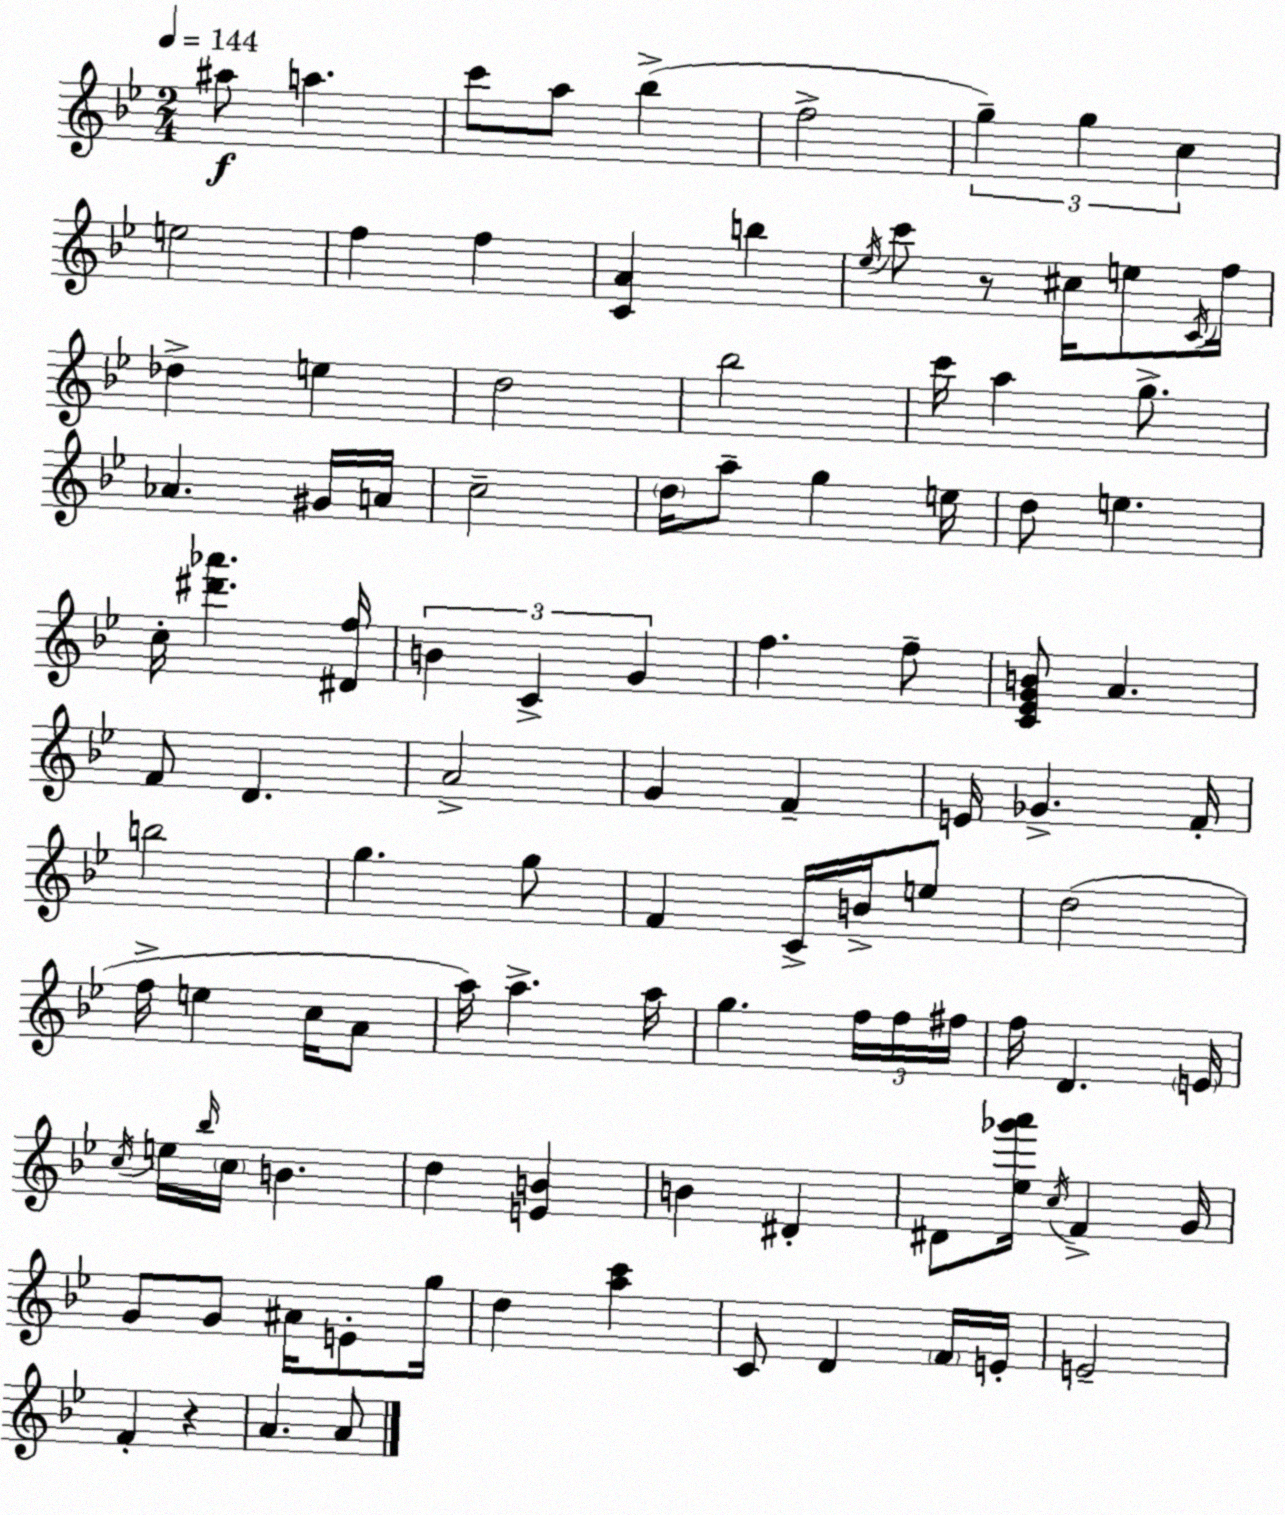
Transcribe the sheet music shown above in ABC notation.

X:1
T:
M:2/4
L:1/8
Q:1/4=144
K:Gm
!f!^a =a3 | c' a (!accent!b2 | !accent!f4 | (3!tenuto!g2) g2 c2 |
=e4 | f2 f2 | [CA]2 =b2 | {/e/2} c' z ^c/2 =e {/=C/2} f/2 |
!accent!_d2 =e2 | d4 | b4 | c'/2 a2 !accent!g3/2 |
_A3 ^G/2 =A/2 | !tenuto!c4 | d/2 !tenuto!a g2 =e/2 | d =e3 |
.c/2 [^d'_a']3 [^Df]/2 | (3=B2 !accent!C2 G2 | f3 !tenuto!f | [CEG=B] A3 |
F D3 | !accent!A4 | G2 !tenuto!F2 | =E/2 !accent!_G3 .F/2 |
=b4 | g3 g | F2 !accent!C/2 !accent!=B/2 =e | (d4 |
!accent!f/2 =e2 c/2 A | a/2) !accent!a3 a/2 | g3 (3f/2 f/2 ^f/2 | f/2 D3 =E/2 |
{/c/2} =e/2 {b/2} c/2 =B3 | d2 [=E=B]2 | =B2 .^D2 | ^D [e_g'a']/2 {/c/2} !accent!F2 =G/2 |
G G ^A/2 .=E g/2 | d2 [ac']2 | C D2 F/2 .=E/2 | !tenuto!=E4 |
.F2 z2 | A3 A |]